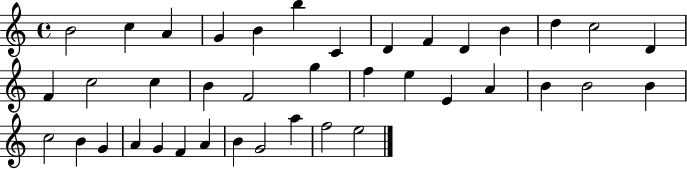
{
  \clef treble
  \time 4/4
  \defaultTimeSignature
  \key c \major
  b'2 c''4 a'4 | g'4 b'4 b''4 c'4 | d'4 f'4 d'4 b'4 | d''4 c''2 d'4 | \break f'4 c''2 c''4 | b'4 f'2 g''4 | f''4 e''4 e'4 a'4 | b'4 b'2 b'4 | \break c''2 b'4 g'4 | a'4 g'4 f'4 a'4 | b'4 g'2 a''4 | f''2 e''2 | \break \bar "|."
}